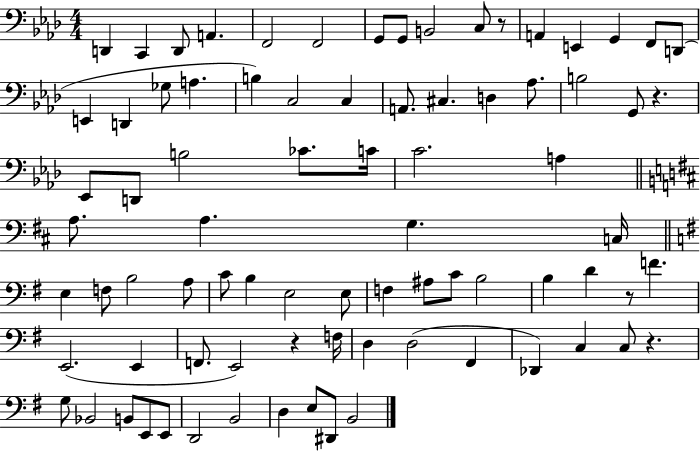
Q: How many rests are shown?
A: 5